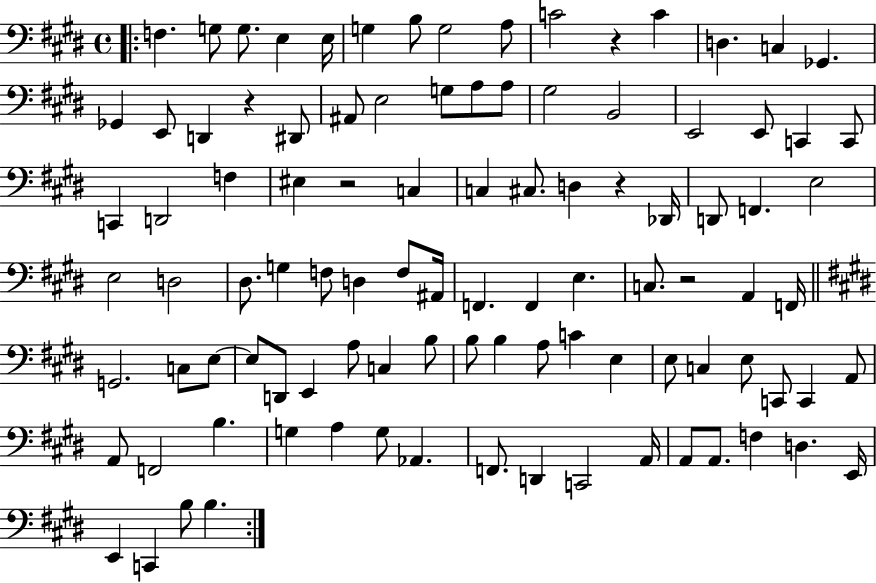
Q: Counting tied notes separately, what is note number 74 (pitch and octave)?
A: C2